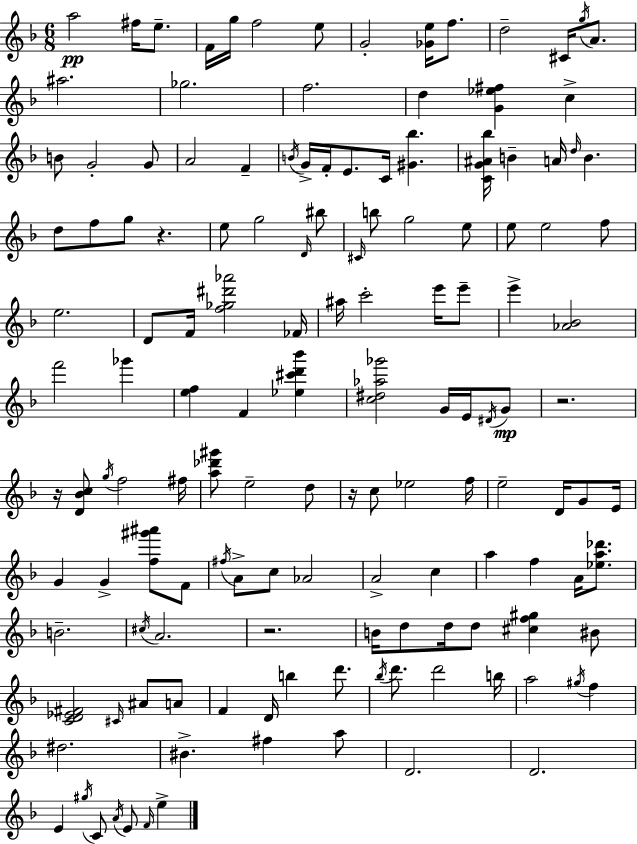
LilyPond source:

{
  \clef treble
  \numericTimeSignature
  \time 6/8
  \key f \major
  a''2\pp fis''16 e''8.-- | f'16 g''16 f''2 e''8 | g'2-. <ges' e''>16 f''8. | d''2-- cis'16 \acciaccatura { g''16 } a'8. | \break ais''2. | ges''2. | f''2. | d''4 <g' ees'' fis''>4 c''4-> | \break b'8 g'2-. g'8 | a'2 f'4-- | \acciaccatura { b'16 } g'16-> f'16-. e'8. c'16 <gis' bes''>4. | <c' g' ais' bes''>16 b'4-- a'16 \grace { d''16 } b'4. | \break d''8 f''8 g''8 r4. | e''8 g''2 \grace { d'16 } bis''8 | \grace { cis'16 } b''8 g''2 e''8 | e''8 e''2 f''8 | \break e''2. | d'8 f'16 <f'' ges'' dis''' aes'''>2 fes'16 | ais''16 c'''2-. e'''16 e'''8-- | e'''4-> <aes' bes'>2 | \break f'''2 ges'''4 | <e'' f''>4 f'4 <ees'' cis''' d''' bes'''>4 | <c'' dis'' aes'' ges'''>2 g'16 e'16 \acciaccatura { dis'16 }\mp g'8 | r2. | \break r16 <d' bes' c''>8 \acciaccatura { g''16 } f''2 fis''16 | <a'' des''' gis'''>8 e''2-- d''8 | r16 c''8 ees''2 f''16 | e''2-- d'16 g'8 e'16 | \break g'4 g'4-> <f'' gis''' ais'''>8 f'8 | \acciaccatura { fis''16 } a'8-> c''8 aes'2 | a'2-> c''4 | a''4 f''4 a'16 <ees'' a'' des'''>8. | \break b'2.-- | \acciaccatura { cis''16 } a'2. | r2. | b'16 d''8 d''16 d''8 <cis'' f'' gis''>4 bis'8 | \break <c' d' ees' fis'>2 \grace { cis'16 } ais'8 a'8 | f'4 d'16 b''4 d'''8. | \acciaccatura { bes''16 } d'''8. d'''2 b''16 | a''2 \acciaccatura { gis''16 } f''4 | \break dis''2. | bis'4.-> fis''4 a''8 | d'2. | d'2. | \break e'4 \acciaccatura { gis''16 } c'8 \acciaccatura { a'16 } e'8 \grace { f'16 } e''4-> | \bar "|."
}